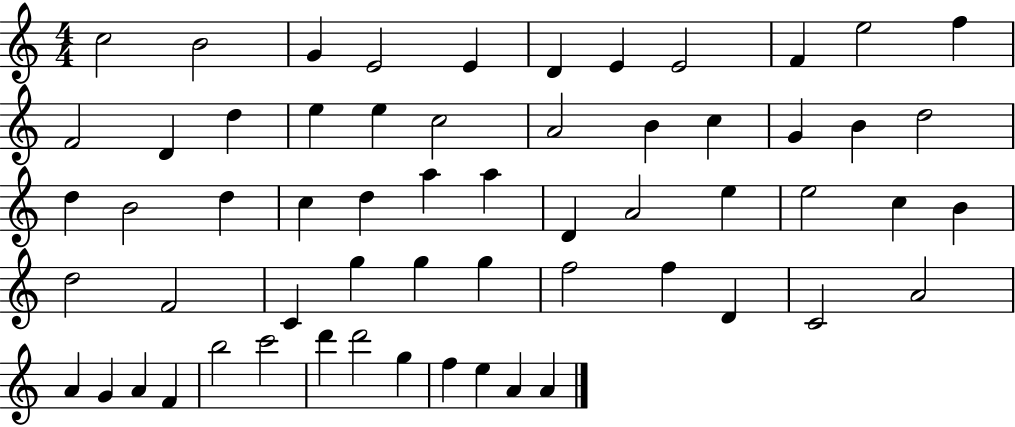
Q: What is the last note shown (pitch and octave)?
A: A4